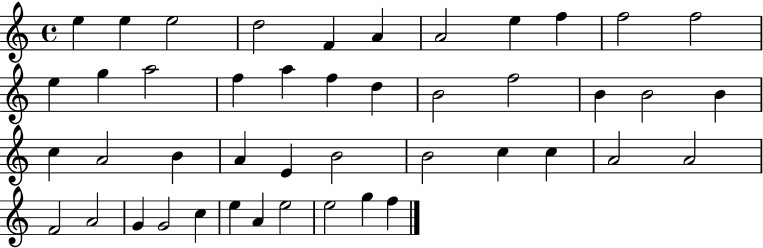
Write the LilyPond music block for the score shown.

{
  \clef treble
  \time 4/4
  \defaultTimeSignature
  \key c \major
  e''4 e''4 e''2 | d''2 f'4 a'4 | a'2 e''4 f''4 | f''2 f''2 | \break e''4 g''4 a''2 | f''4 a''4 f''4 d''4 | b'2 f''2 | b'4 b'2 b'4 | \break c''4 a'2 b'4 | a'4 e'4 b'2 | b'2 c''4 c''4 | a'2 a'2 | \break f'2 a'2 | g'4 g'2 c''4 | e''4 a'4 e''2 | e''2 g''4 f''4 | \break \bar "|."
}